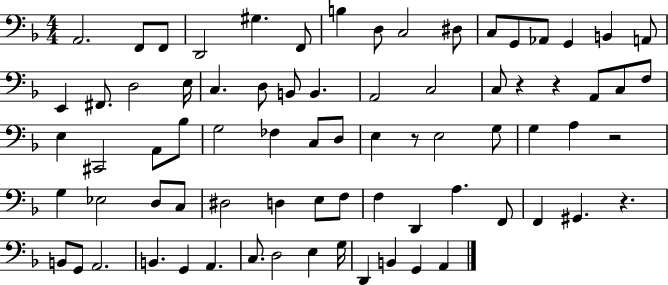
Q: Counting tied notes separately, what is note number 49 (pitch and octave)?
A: D3